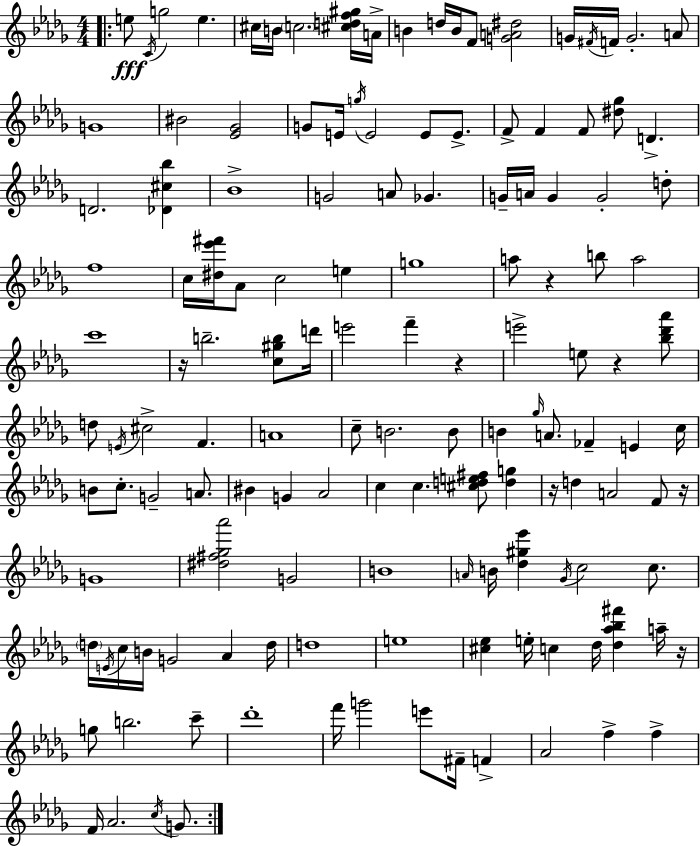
{
  \clef treble
  \numericTimeSignature
  \time 4/4
  \key bes \minor
  \repeat volta 2 { \bar ".|:" e''8\fff \acciaccatura { c'16 } g''2 e''4. | cis''16 b'16 \parenthesize c''2. <cis'' d'' f'' gis''>16 a'16-> | b'4 d''16 b'16 f'8 <g' a' dis''>2 | g'16 \acciaccatura { fis'16 } f'16 g'2.-. a'8 | \break g'1 | bis'2 <ees' ges'>2 | g'8 e'16 \acciaccatura { g''16 } e'2 e'8 e'8.-> | f'8-> f'4 f'8 <dis'' ges''>8 d'4.-> | \break d'2. <des' cis'' bes''>4 | bes'1-> | g'2 a'8 ges'4. | g'16-- a'16 g'4 g'2-. d''8-. | \break f''1 | c''16 <dis'' ees''' fis'''>16 aes'8 c''2 e''4 | g''1 | a''8 r4 b''8 a''2 | \break c'''1 | r16 b''2.-- <c'' gis'' b''>8 d'''16 | e'''2 f'''4-- r4 | e'''2-> e''8 r4 <bes'' des''' aes'''>8 | \break d''8 \acciaccatura { e'16 } cis''2-> f'4. | a'1 | c''8-- b'2. b'8 | b'4 \grace { ges''16 } a'8. fes'4-- e'4 c''16 | \break b'8 c''8.-. g'2-- a'8. | bis'4 g'4 aes'2 | c''4 c''4. <cis'' d'' e'' fis''>8 <d'' g''>4 | r16 d''4 a'2 f'8 r16 | \break g'1 | <dis'' fis'' ges'' aes'''>2 g'2 | b'1 | \grace { a'16 } b'16 <des'' gis'' ees'''>4 \acciaccatura { ges'16 } c''2 c''8. | \break \parenthesize d''16 \acciaccatura { e'16 } c''16 b'16 g'2 aes'4 d''16 | d''1 | e''1 | <cis'' ees''>4 e''16-. c''4 des''16 <des'' aes'' bes'' fis'''>4 a''16-- r16 | \break g''8 b''2. c'''8-- | des'''1-. | f'''16 g'''2 e'''8 fis'16-- f'4-> | aes'2 f''4-> f''4-> | \break f'16 aes'2. \acciaccatura { c''16 } g'8. | }
}